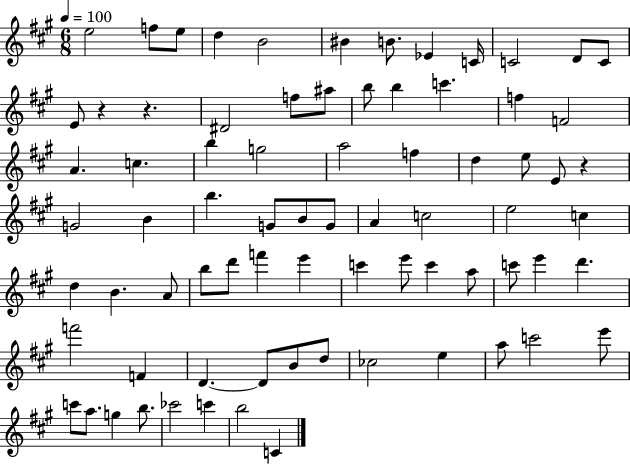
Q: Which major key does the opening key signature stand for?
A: A major